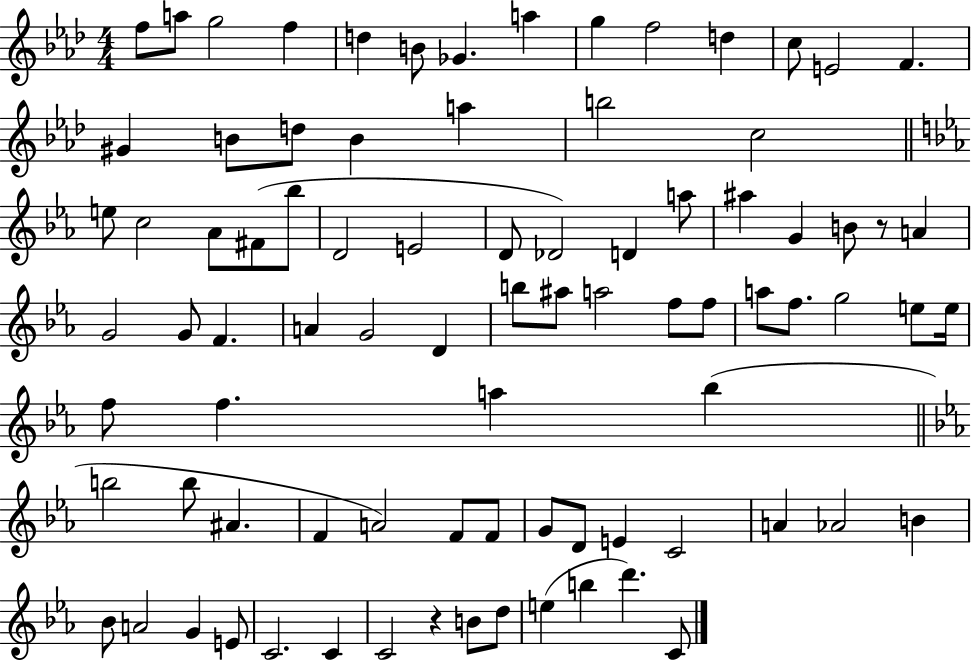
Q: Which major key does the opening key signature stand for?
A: Ab major